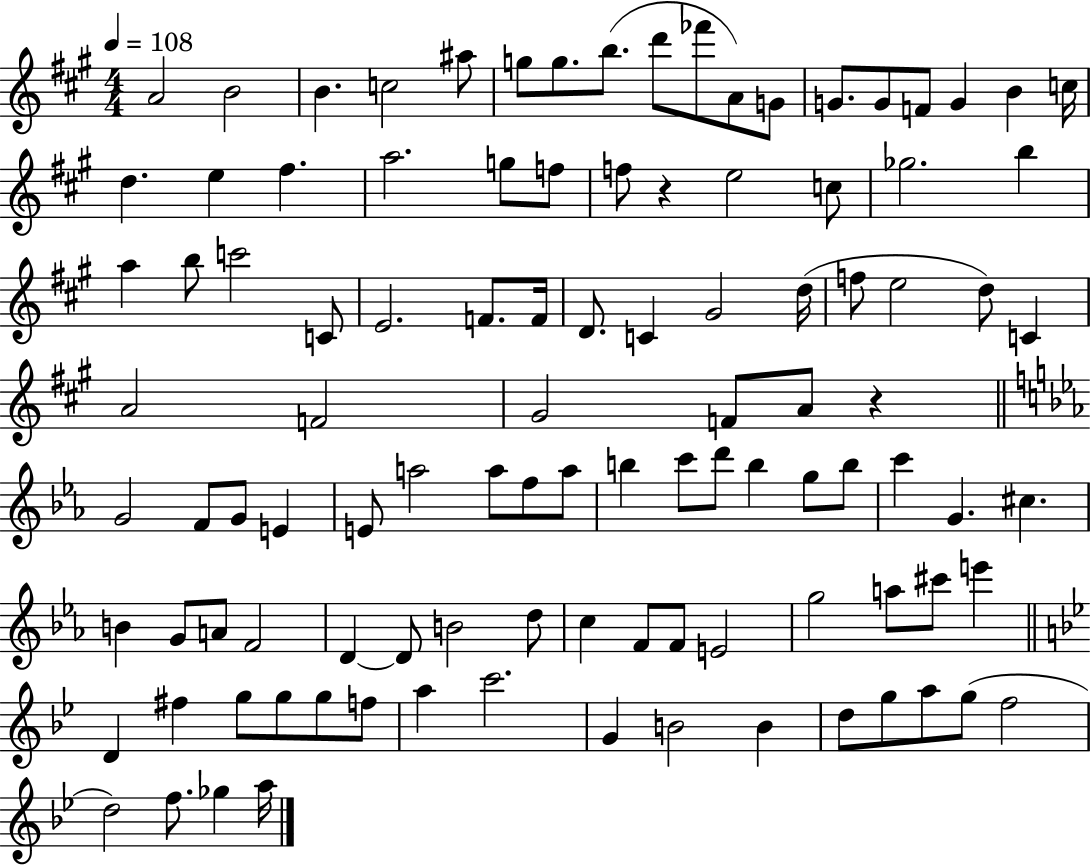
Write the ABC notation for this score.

X:1
T:
M:4/4
L:1/8
Q:1/4=108
K:A
A4 B4 | B3 =c4 ^a | =g =g3/2 (b3/2 d' _f' A) =G | =G3/2 =G =F =G2 B2 =c/2 |
d3 e2 f3 | a6 =g =f | =f z2 e4 =c | _g6 b2 |
a2 b =c'4 =C | E6 =F3/2 =F/2 | D3/2 =C2 G4 (d/2 | =f e4 d) =C2 |
A4 =F4 | G4 =F A z2 ||
K:Eb
G4 F G =E2 | =E =a4 =a f =a | =b2 c' d' =b2 g =b | c'2 G3 ^c3 |
=B2 G =A F4 | D2- D =B4 d | c2 F F =E4 | g4 =a ^c' =e'2 ||
K:Gm
D2 ^f2 g g g =f | a2 c'6 | G2 =B4 =B2 | d g a (g f4 |
d4) f3/2 _g2 a/2 |]